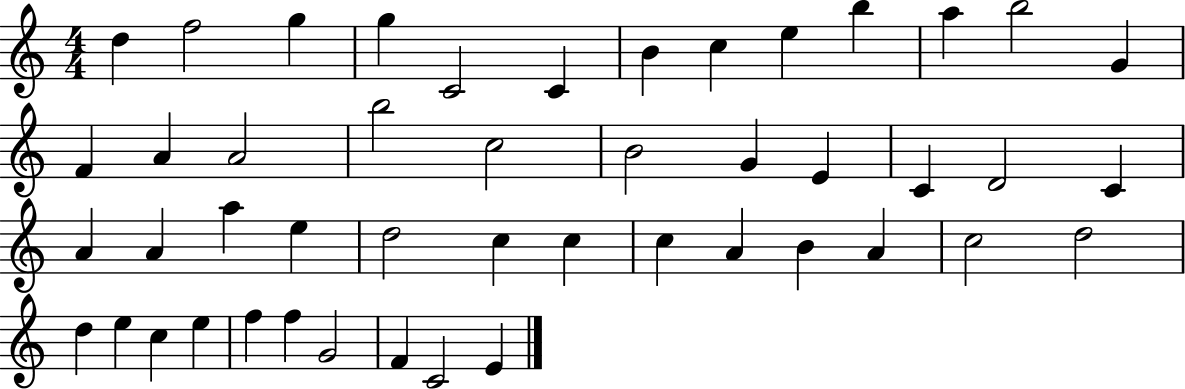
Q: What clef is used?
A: treble